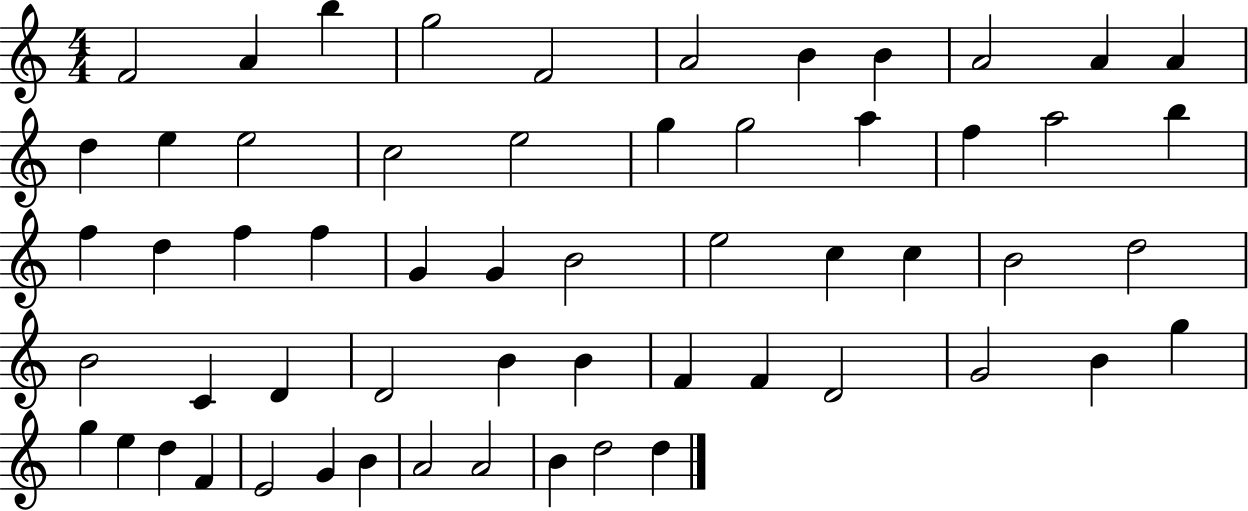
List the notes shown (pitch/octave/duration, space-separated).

F4/h A4/q B5/q G5/h F4/h A4/h B4/q B4/q A4/h A4/q A4/q D5/q E5/q E5/h C5/h E5/h G5/q G5/h A5/q F5/q A5/h B5/q F5/q D5/q F5/q F5/q G4/q G4/q B4/h E5/h C5/q C5/q B4/h D5/h B4/h C4/q D4/q D4/h B4/q B4/q F4/q F4/q D4/h G4/h B4/q G5/q G5/q E5/q D5/q F4/q E4/h G4/q B4/q A4/h A4/h B4/q D5/h D5/q